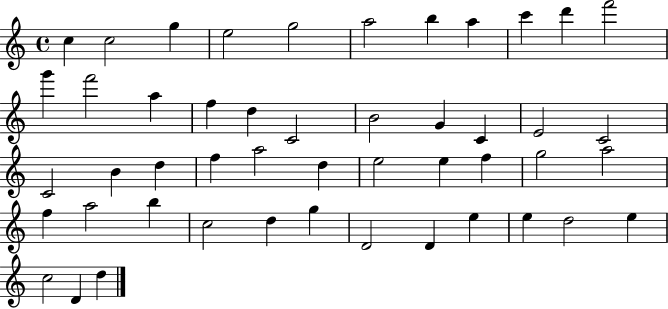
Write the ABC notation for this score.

X:1
T:
M:C
L:1/8
K:C
c2 c4 g2 | e4 g4 | a4 b2 a2 | c'2 d'2 f'4 |
g'2 f'4 a2 | f2 d2 C4 | B4 G2 C2 | E4 C4 |
C4 B2 d2 | f2 a4 d2 | e4 e2 f2 | g4 a4 |
f2 a4 b2 | c4 d2 g2 | D4 D2 e2 | e2 d4 e2 |
c4 D2 d2 |]